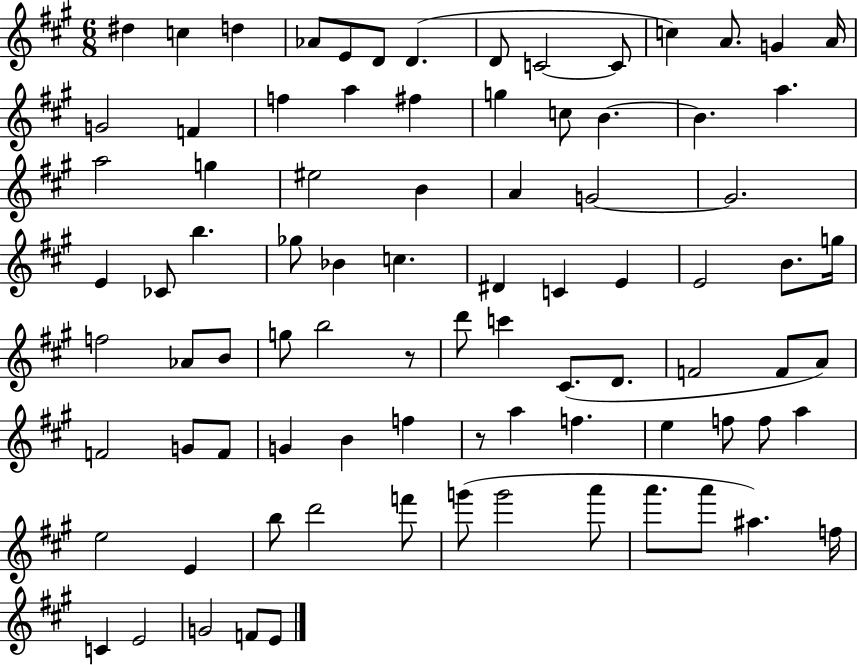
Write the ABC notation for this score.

X:1
T:
M:6/8
L:1/8
K:A
^d2 =c2 =d2 | _A E D (D3 | D =C4- =C | =c2) A3/2 =G2 A/2 |
=G4 =F2 | =f2 a2 ^f2 | =g2 =c B3- | B3 a3 |
a4 =g2 | ^e4 B2 | A2 =G4- | =G6 |
E2 _C b3 | _g _B2 =c3 | ^D2 =C2 E2 | E4 B3/2 =g/2 |
=f4 _A B | =g b4 z | d' =c'2 (^C3/2 D3/2 | =F4 =F A) |
=F4 =G =F | =G2 B2 =f2 | z a2 =f3 | e2 =f =f a2 |
e4 E2 | b d'4 =f' | (=g' =g'4 a' | a'3/2 a' ^a3) =f/2 |
=C2 E4 | =G4 =F E |]